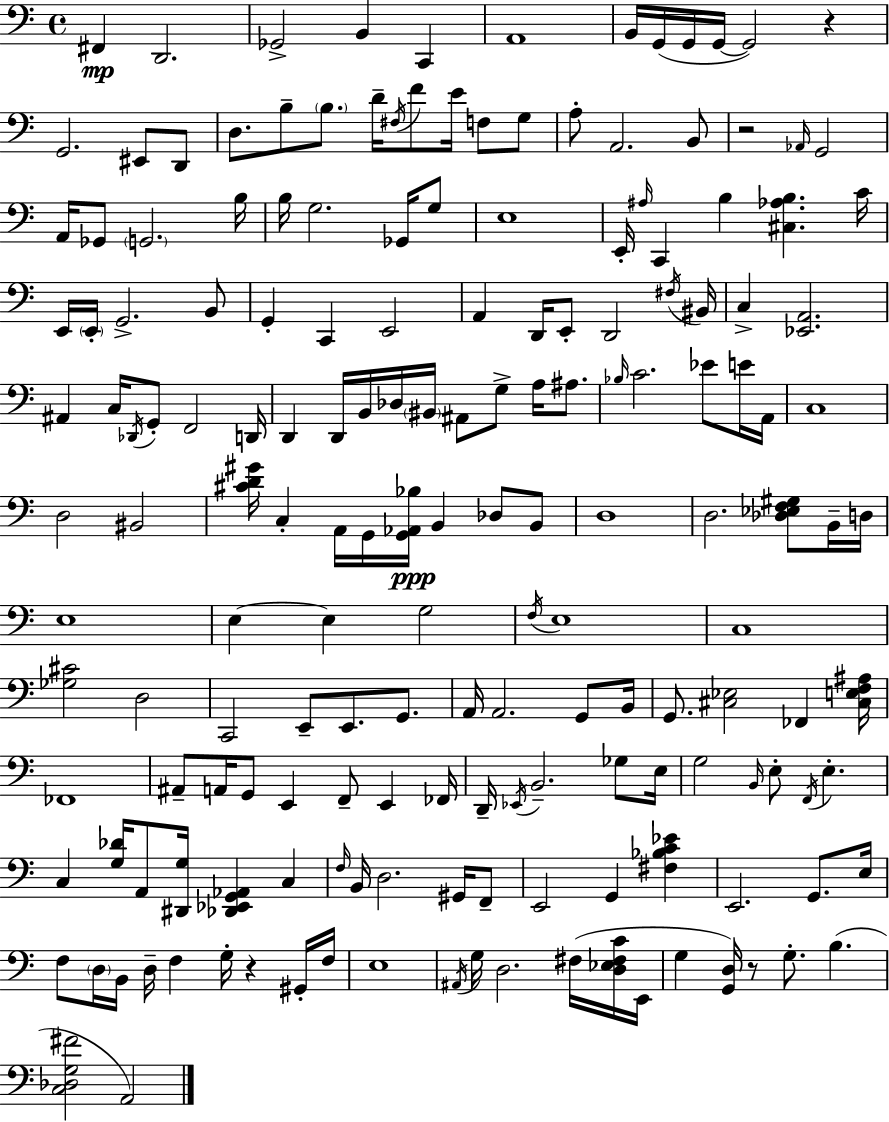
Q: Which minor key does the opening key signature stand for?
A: A minor